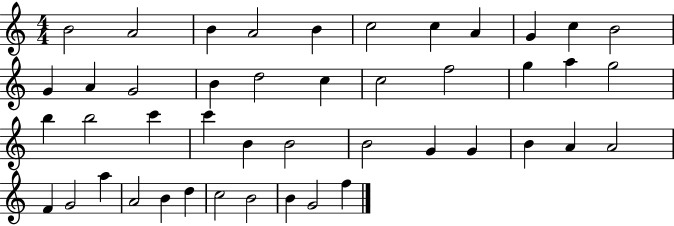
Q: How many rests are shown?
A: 0